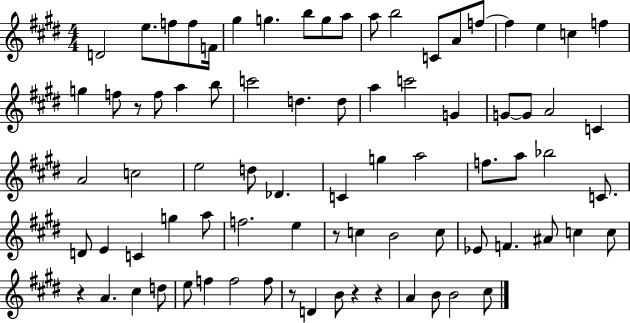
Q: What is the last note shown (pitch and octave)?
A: C#5